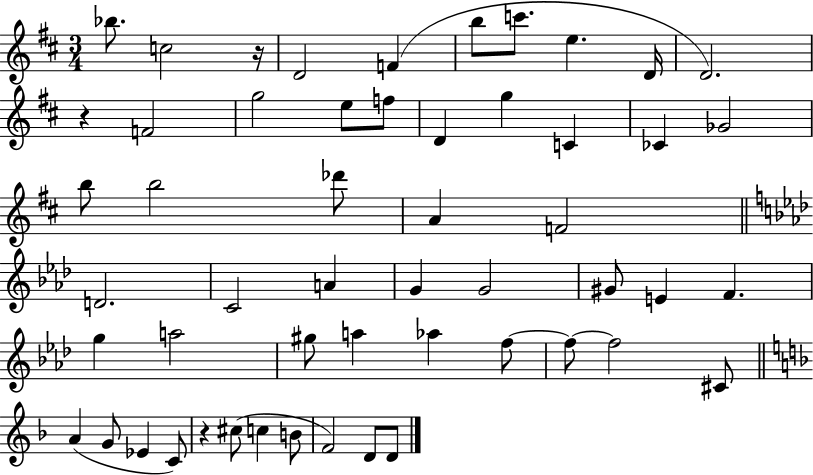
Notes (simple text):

Bb5/e. C5/h R/s D4/h F4/q B5/e C6/e. E5/q. D4/s D4/h. R/q F4/h G5/h E5/e F5/e D4/q G5/q C4/q Cb4/q Gb4/h B5/e B5/h Db6/e A4/q F4/h D4/h. C4/h A4/q G4/q G4/h G#4/e E4/q F4/q. G5/q A5/h G#5/e A5/q Ab5/q F5/e F5/e F5/h C#4/e A4/q G4/e Eb4/q C4/e R/q C#5/e C5/q B4/e F4/h D4/e D4/e